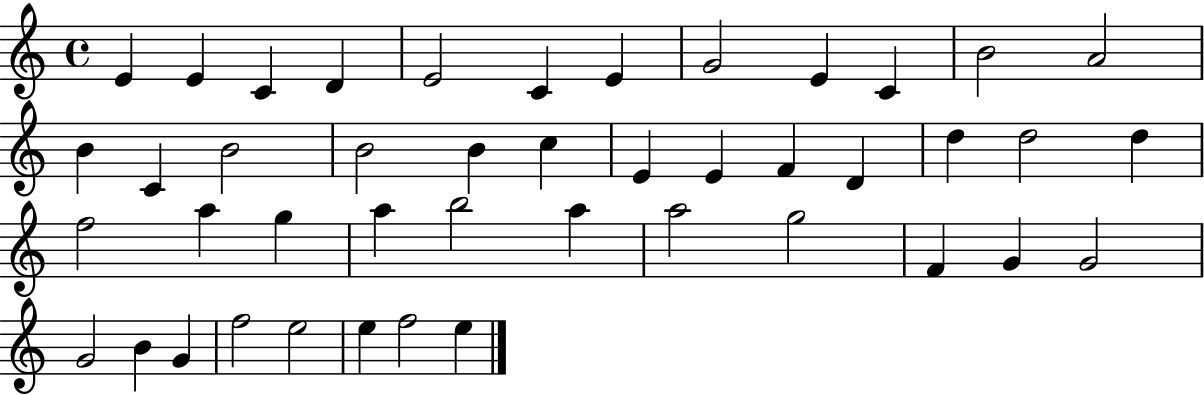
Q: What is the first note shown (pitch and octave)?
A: E4